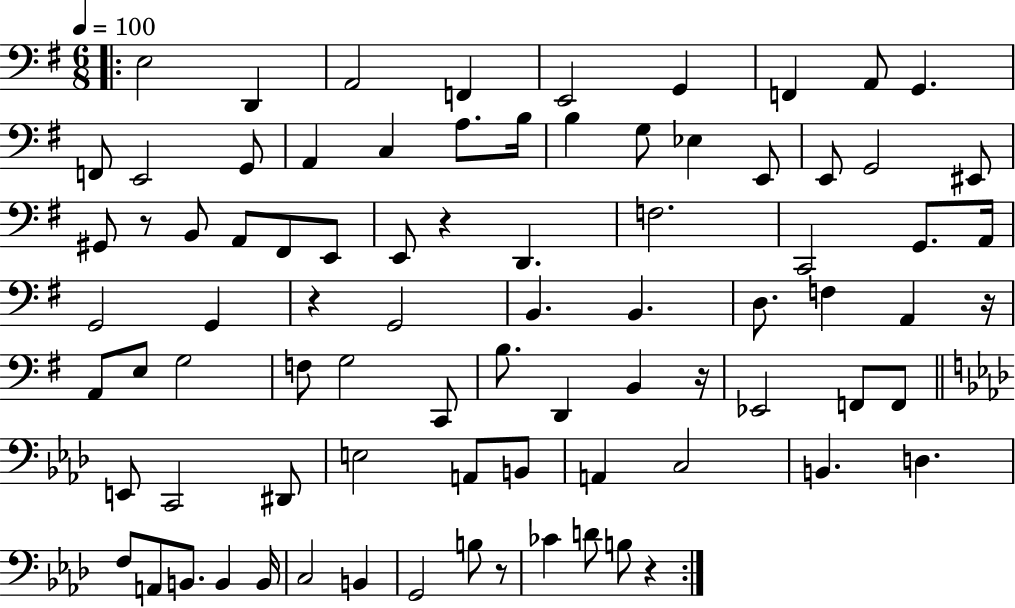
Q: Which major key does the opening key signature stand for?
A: G major